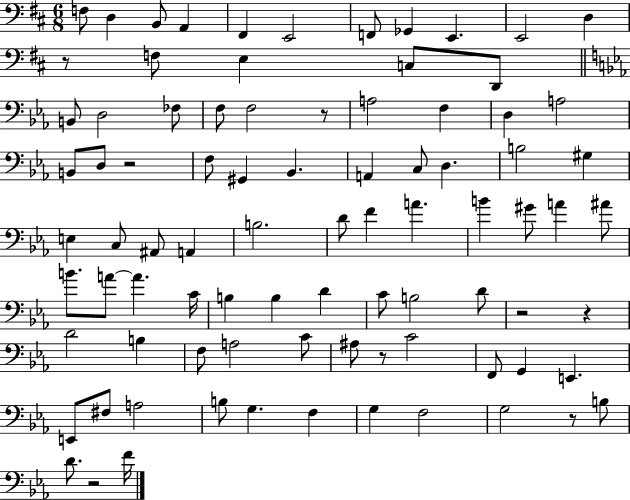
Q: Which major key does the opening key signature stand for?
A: D major